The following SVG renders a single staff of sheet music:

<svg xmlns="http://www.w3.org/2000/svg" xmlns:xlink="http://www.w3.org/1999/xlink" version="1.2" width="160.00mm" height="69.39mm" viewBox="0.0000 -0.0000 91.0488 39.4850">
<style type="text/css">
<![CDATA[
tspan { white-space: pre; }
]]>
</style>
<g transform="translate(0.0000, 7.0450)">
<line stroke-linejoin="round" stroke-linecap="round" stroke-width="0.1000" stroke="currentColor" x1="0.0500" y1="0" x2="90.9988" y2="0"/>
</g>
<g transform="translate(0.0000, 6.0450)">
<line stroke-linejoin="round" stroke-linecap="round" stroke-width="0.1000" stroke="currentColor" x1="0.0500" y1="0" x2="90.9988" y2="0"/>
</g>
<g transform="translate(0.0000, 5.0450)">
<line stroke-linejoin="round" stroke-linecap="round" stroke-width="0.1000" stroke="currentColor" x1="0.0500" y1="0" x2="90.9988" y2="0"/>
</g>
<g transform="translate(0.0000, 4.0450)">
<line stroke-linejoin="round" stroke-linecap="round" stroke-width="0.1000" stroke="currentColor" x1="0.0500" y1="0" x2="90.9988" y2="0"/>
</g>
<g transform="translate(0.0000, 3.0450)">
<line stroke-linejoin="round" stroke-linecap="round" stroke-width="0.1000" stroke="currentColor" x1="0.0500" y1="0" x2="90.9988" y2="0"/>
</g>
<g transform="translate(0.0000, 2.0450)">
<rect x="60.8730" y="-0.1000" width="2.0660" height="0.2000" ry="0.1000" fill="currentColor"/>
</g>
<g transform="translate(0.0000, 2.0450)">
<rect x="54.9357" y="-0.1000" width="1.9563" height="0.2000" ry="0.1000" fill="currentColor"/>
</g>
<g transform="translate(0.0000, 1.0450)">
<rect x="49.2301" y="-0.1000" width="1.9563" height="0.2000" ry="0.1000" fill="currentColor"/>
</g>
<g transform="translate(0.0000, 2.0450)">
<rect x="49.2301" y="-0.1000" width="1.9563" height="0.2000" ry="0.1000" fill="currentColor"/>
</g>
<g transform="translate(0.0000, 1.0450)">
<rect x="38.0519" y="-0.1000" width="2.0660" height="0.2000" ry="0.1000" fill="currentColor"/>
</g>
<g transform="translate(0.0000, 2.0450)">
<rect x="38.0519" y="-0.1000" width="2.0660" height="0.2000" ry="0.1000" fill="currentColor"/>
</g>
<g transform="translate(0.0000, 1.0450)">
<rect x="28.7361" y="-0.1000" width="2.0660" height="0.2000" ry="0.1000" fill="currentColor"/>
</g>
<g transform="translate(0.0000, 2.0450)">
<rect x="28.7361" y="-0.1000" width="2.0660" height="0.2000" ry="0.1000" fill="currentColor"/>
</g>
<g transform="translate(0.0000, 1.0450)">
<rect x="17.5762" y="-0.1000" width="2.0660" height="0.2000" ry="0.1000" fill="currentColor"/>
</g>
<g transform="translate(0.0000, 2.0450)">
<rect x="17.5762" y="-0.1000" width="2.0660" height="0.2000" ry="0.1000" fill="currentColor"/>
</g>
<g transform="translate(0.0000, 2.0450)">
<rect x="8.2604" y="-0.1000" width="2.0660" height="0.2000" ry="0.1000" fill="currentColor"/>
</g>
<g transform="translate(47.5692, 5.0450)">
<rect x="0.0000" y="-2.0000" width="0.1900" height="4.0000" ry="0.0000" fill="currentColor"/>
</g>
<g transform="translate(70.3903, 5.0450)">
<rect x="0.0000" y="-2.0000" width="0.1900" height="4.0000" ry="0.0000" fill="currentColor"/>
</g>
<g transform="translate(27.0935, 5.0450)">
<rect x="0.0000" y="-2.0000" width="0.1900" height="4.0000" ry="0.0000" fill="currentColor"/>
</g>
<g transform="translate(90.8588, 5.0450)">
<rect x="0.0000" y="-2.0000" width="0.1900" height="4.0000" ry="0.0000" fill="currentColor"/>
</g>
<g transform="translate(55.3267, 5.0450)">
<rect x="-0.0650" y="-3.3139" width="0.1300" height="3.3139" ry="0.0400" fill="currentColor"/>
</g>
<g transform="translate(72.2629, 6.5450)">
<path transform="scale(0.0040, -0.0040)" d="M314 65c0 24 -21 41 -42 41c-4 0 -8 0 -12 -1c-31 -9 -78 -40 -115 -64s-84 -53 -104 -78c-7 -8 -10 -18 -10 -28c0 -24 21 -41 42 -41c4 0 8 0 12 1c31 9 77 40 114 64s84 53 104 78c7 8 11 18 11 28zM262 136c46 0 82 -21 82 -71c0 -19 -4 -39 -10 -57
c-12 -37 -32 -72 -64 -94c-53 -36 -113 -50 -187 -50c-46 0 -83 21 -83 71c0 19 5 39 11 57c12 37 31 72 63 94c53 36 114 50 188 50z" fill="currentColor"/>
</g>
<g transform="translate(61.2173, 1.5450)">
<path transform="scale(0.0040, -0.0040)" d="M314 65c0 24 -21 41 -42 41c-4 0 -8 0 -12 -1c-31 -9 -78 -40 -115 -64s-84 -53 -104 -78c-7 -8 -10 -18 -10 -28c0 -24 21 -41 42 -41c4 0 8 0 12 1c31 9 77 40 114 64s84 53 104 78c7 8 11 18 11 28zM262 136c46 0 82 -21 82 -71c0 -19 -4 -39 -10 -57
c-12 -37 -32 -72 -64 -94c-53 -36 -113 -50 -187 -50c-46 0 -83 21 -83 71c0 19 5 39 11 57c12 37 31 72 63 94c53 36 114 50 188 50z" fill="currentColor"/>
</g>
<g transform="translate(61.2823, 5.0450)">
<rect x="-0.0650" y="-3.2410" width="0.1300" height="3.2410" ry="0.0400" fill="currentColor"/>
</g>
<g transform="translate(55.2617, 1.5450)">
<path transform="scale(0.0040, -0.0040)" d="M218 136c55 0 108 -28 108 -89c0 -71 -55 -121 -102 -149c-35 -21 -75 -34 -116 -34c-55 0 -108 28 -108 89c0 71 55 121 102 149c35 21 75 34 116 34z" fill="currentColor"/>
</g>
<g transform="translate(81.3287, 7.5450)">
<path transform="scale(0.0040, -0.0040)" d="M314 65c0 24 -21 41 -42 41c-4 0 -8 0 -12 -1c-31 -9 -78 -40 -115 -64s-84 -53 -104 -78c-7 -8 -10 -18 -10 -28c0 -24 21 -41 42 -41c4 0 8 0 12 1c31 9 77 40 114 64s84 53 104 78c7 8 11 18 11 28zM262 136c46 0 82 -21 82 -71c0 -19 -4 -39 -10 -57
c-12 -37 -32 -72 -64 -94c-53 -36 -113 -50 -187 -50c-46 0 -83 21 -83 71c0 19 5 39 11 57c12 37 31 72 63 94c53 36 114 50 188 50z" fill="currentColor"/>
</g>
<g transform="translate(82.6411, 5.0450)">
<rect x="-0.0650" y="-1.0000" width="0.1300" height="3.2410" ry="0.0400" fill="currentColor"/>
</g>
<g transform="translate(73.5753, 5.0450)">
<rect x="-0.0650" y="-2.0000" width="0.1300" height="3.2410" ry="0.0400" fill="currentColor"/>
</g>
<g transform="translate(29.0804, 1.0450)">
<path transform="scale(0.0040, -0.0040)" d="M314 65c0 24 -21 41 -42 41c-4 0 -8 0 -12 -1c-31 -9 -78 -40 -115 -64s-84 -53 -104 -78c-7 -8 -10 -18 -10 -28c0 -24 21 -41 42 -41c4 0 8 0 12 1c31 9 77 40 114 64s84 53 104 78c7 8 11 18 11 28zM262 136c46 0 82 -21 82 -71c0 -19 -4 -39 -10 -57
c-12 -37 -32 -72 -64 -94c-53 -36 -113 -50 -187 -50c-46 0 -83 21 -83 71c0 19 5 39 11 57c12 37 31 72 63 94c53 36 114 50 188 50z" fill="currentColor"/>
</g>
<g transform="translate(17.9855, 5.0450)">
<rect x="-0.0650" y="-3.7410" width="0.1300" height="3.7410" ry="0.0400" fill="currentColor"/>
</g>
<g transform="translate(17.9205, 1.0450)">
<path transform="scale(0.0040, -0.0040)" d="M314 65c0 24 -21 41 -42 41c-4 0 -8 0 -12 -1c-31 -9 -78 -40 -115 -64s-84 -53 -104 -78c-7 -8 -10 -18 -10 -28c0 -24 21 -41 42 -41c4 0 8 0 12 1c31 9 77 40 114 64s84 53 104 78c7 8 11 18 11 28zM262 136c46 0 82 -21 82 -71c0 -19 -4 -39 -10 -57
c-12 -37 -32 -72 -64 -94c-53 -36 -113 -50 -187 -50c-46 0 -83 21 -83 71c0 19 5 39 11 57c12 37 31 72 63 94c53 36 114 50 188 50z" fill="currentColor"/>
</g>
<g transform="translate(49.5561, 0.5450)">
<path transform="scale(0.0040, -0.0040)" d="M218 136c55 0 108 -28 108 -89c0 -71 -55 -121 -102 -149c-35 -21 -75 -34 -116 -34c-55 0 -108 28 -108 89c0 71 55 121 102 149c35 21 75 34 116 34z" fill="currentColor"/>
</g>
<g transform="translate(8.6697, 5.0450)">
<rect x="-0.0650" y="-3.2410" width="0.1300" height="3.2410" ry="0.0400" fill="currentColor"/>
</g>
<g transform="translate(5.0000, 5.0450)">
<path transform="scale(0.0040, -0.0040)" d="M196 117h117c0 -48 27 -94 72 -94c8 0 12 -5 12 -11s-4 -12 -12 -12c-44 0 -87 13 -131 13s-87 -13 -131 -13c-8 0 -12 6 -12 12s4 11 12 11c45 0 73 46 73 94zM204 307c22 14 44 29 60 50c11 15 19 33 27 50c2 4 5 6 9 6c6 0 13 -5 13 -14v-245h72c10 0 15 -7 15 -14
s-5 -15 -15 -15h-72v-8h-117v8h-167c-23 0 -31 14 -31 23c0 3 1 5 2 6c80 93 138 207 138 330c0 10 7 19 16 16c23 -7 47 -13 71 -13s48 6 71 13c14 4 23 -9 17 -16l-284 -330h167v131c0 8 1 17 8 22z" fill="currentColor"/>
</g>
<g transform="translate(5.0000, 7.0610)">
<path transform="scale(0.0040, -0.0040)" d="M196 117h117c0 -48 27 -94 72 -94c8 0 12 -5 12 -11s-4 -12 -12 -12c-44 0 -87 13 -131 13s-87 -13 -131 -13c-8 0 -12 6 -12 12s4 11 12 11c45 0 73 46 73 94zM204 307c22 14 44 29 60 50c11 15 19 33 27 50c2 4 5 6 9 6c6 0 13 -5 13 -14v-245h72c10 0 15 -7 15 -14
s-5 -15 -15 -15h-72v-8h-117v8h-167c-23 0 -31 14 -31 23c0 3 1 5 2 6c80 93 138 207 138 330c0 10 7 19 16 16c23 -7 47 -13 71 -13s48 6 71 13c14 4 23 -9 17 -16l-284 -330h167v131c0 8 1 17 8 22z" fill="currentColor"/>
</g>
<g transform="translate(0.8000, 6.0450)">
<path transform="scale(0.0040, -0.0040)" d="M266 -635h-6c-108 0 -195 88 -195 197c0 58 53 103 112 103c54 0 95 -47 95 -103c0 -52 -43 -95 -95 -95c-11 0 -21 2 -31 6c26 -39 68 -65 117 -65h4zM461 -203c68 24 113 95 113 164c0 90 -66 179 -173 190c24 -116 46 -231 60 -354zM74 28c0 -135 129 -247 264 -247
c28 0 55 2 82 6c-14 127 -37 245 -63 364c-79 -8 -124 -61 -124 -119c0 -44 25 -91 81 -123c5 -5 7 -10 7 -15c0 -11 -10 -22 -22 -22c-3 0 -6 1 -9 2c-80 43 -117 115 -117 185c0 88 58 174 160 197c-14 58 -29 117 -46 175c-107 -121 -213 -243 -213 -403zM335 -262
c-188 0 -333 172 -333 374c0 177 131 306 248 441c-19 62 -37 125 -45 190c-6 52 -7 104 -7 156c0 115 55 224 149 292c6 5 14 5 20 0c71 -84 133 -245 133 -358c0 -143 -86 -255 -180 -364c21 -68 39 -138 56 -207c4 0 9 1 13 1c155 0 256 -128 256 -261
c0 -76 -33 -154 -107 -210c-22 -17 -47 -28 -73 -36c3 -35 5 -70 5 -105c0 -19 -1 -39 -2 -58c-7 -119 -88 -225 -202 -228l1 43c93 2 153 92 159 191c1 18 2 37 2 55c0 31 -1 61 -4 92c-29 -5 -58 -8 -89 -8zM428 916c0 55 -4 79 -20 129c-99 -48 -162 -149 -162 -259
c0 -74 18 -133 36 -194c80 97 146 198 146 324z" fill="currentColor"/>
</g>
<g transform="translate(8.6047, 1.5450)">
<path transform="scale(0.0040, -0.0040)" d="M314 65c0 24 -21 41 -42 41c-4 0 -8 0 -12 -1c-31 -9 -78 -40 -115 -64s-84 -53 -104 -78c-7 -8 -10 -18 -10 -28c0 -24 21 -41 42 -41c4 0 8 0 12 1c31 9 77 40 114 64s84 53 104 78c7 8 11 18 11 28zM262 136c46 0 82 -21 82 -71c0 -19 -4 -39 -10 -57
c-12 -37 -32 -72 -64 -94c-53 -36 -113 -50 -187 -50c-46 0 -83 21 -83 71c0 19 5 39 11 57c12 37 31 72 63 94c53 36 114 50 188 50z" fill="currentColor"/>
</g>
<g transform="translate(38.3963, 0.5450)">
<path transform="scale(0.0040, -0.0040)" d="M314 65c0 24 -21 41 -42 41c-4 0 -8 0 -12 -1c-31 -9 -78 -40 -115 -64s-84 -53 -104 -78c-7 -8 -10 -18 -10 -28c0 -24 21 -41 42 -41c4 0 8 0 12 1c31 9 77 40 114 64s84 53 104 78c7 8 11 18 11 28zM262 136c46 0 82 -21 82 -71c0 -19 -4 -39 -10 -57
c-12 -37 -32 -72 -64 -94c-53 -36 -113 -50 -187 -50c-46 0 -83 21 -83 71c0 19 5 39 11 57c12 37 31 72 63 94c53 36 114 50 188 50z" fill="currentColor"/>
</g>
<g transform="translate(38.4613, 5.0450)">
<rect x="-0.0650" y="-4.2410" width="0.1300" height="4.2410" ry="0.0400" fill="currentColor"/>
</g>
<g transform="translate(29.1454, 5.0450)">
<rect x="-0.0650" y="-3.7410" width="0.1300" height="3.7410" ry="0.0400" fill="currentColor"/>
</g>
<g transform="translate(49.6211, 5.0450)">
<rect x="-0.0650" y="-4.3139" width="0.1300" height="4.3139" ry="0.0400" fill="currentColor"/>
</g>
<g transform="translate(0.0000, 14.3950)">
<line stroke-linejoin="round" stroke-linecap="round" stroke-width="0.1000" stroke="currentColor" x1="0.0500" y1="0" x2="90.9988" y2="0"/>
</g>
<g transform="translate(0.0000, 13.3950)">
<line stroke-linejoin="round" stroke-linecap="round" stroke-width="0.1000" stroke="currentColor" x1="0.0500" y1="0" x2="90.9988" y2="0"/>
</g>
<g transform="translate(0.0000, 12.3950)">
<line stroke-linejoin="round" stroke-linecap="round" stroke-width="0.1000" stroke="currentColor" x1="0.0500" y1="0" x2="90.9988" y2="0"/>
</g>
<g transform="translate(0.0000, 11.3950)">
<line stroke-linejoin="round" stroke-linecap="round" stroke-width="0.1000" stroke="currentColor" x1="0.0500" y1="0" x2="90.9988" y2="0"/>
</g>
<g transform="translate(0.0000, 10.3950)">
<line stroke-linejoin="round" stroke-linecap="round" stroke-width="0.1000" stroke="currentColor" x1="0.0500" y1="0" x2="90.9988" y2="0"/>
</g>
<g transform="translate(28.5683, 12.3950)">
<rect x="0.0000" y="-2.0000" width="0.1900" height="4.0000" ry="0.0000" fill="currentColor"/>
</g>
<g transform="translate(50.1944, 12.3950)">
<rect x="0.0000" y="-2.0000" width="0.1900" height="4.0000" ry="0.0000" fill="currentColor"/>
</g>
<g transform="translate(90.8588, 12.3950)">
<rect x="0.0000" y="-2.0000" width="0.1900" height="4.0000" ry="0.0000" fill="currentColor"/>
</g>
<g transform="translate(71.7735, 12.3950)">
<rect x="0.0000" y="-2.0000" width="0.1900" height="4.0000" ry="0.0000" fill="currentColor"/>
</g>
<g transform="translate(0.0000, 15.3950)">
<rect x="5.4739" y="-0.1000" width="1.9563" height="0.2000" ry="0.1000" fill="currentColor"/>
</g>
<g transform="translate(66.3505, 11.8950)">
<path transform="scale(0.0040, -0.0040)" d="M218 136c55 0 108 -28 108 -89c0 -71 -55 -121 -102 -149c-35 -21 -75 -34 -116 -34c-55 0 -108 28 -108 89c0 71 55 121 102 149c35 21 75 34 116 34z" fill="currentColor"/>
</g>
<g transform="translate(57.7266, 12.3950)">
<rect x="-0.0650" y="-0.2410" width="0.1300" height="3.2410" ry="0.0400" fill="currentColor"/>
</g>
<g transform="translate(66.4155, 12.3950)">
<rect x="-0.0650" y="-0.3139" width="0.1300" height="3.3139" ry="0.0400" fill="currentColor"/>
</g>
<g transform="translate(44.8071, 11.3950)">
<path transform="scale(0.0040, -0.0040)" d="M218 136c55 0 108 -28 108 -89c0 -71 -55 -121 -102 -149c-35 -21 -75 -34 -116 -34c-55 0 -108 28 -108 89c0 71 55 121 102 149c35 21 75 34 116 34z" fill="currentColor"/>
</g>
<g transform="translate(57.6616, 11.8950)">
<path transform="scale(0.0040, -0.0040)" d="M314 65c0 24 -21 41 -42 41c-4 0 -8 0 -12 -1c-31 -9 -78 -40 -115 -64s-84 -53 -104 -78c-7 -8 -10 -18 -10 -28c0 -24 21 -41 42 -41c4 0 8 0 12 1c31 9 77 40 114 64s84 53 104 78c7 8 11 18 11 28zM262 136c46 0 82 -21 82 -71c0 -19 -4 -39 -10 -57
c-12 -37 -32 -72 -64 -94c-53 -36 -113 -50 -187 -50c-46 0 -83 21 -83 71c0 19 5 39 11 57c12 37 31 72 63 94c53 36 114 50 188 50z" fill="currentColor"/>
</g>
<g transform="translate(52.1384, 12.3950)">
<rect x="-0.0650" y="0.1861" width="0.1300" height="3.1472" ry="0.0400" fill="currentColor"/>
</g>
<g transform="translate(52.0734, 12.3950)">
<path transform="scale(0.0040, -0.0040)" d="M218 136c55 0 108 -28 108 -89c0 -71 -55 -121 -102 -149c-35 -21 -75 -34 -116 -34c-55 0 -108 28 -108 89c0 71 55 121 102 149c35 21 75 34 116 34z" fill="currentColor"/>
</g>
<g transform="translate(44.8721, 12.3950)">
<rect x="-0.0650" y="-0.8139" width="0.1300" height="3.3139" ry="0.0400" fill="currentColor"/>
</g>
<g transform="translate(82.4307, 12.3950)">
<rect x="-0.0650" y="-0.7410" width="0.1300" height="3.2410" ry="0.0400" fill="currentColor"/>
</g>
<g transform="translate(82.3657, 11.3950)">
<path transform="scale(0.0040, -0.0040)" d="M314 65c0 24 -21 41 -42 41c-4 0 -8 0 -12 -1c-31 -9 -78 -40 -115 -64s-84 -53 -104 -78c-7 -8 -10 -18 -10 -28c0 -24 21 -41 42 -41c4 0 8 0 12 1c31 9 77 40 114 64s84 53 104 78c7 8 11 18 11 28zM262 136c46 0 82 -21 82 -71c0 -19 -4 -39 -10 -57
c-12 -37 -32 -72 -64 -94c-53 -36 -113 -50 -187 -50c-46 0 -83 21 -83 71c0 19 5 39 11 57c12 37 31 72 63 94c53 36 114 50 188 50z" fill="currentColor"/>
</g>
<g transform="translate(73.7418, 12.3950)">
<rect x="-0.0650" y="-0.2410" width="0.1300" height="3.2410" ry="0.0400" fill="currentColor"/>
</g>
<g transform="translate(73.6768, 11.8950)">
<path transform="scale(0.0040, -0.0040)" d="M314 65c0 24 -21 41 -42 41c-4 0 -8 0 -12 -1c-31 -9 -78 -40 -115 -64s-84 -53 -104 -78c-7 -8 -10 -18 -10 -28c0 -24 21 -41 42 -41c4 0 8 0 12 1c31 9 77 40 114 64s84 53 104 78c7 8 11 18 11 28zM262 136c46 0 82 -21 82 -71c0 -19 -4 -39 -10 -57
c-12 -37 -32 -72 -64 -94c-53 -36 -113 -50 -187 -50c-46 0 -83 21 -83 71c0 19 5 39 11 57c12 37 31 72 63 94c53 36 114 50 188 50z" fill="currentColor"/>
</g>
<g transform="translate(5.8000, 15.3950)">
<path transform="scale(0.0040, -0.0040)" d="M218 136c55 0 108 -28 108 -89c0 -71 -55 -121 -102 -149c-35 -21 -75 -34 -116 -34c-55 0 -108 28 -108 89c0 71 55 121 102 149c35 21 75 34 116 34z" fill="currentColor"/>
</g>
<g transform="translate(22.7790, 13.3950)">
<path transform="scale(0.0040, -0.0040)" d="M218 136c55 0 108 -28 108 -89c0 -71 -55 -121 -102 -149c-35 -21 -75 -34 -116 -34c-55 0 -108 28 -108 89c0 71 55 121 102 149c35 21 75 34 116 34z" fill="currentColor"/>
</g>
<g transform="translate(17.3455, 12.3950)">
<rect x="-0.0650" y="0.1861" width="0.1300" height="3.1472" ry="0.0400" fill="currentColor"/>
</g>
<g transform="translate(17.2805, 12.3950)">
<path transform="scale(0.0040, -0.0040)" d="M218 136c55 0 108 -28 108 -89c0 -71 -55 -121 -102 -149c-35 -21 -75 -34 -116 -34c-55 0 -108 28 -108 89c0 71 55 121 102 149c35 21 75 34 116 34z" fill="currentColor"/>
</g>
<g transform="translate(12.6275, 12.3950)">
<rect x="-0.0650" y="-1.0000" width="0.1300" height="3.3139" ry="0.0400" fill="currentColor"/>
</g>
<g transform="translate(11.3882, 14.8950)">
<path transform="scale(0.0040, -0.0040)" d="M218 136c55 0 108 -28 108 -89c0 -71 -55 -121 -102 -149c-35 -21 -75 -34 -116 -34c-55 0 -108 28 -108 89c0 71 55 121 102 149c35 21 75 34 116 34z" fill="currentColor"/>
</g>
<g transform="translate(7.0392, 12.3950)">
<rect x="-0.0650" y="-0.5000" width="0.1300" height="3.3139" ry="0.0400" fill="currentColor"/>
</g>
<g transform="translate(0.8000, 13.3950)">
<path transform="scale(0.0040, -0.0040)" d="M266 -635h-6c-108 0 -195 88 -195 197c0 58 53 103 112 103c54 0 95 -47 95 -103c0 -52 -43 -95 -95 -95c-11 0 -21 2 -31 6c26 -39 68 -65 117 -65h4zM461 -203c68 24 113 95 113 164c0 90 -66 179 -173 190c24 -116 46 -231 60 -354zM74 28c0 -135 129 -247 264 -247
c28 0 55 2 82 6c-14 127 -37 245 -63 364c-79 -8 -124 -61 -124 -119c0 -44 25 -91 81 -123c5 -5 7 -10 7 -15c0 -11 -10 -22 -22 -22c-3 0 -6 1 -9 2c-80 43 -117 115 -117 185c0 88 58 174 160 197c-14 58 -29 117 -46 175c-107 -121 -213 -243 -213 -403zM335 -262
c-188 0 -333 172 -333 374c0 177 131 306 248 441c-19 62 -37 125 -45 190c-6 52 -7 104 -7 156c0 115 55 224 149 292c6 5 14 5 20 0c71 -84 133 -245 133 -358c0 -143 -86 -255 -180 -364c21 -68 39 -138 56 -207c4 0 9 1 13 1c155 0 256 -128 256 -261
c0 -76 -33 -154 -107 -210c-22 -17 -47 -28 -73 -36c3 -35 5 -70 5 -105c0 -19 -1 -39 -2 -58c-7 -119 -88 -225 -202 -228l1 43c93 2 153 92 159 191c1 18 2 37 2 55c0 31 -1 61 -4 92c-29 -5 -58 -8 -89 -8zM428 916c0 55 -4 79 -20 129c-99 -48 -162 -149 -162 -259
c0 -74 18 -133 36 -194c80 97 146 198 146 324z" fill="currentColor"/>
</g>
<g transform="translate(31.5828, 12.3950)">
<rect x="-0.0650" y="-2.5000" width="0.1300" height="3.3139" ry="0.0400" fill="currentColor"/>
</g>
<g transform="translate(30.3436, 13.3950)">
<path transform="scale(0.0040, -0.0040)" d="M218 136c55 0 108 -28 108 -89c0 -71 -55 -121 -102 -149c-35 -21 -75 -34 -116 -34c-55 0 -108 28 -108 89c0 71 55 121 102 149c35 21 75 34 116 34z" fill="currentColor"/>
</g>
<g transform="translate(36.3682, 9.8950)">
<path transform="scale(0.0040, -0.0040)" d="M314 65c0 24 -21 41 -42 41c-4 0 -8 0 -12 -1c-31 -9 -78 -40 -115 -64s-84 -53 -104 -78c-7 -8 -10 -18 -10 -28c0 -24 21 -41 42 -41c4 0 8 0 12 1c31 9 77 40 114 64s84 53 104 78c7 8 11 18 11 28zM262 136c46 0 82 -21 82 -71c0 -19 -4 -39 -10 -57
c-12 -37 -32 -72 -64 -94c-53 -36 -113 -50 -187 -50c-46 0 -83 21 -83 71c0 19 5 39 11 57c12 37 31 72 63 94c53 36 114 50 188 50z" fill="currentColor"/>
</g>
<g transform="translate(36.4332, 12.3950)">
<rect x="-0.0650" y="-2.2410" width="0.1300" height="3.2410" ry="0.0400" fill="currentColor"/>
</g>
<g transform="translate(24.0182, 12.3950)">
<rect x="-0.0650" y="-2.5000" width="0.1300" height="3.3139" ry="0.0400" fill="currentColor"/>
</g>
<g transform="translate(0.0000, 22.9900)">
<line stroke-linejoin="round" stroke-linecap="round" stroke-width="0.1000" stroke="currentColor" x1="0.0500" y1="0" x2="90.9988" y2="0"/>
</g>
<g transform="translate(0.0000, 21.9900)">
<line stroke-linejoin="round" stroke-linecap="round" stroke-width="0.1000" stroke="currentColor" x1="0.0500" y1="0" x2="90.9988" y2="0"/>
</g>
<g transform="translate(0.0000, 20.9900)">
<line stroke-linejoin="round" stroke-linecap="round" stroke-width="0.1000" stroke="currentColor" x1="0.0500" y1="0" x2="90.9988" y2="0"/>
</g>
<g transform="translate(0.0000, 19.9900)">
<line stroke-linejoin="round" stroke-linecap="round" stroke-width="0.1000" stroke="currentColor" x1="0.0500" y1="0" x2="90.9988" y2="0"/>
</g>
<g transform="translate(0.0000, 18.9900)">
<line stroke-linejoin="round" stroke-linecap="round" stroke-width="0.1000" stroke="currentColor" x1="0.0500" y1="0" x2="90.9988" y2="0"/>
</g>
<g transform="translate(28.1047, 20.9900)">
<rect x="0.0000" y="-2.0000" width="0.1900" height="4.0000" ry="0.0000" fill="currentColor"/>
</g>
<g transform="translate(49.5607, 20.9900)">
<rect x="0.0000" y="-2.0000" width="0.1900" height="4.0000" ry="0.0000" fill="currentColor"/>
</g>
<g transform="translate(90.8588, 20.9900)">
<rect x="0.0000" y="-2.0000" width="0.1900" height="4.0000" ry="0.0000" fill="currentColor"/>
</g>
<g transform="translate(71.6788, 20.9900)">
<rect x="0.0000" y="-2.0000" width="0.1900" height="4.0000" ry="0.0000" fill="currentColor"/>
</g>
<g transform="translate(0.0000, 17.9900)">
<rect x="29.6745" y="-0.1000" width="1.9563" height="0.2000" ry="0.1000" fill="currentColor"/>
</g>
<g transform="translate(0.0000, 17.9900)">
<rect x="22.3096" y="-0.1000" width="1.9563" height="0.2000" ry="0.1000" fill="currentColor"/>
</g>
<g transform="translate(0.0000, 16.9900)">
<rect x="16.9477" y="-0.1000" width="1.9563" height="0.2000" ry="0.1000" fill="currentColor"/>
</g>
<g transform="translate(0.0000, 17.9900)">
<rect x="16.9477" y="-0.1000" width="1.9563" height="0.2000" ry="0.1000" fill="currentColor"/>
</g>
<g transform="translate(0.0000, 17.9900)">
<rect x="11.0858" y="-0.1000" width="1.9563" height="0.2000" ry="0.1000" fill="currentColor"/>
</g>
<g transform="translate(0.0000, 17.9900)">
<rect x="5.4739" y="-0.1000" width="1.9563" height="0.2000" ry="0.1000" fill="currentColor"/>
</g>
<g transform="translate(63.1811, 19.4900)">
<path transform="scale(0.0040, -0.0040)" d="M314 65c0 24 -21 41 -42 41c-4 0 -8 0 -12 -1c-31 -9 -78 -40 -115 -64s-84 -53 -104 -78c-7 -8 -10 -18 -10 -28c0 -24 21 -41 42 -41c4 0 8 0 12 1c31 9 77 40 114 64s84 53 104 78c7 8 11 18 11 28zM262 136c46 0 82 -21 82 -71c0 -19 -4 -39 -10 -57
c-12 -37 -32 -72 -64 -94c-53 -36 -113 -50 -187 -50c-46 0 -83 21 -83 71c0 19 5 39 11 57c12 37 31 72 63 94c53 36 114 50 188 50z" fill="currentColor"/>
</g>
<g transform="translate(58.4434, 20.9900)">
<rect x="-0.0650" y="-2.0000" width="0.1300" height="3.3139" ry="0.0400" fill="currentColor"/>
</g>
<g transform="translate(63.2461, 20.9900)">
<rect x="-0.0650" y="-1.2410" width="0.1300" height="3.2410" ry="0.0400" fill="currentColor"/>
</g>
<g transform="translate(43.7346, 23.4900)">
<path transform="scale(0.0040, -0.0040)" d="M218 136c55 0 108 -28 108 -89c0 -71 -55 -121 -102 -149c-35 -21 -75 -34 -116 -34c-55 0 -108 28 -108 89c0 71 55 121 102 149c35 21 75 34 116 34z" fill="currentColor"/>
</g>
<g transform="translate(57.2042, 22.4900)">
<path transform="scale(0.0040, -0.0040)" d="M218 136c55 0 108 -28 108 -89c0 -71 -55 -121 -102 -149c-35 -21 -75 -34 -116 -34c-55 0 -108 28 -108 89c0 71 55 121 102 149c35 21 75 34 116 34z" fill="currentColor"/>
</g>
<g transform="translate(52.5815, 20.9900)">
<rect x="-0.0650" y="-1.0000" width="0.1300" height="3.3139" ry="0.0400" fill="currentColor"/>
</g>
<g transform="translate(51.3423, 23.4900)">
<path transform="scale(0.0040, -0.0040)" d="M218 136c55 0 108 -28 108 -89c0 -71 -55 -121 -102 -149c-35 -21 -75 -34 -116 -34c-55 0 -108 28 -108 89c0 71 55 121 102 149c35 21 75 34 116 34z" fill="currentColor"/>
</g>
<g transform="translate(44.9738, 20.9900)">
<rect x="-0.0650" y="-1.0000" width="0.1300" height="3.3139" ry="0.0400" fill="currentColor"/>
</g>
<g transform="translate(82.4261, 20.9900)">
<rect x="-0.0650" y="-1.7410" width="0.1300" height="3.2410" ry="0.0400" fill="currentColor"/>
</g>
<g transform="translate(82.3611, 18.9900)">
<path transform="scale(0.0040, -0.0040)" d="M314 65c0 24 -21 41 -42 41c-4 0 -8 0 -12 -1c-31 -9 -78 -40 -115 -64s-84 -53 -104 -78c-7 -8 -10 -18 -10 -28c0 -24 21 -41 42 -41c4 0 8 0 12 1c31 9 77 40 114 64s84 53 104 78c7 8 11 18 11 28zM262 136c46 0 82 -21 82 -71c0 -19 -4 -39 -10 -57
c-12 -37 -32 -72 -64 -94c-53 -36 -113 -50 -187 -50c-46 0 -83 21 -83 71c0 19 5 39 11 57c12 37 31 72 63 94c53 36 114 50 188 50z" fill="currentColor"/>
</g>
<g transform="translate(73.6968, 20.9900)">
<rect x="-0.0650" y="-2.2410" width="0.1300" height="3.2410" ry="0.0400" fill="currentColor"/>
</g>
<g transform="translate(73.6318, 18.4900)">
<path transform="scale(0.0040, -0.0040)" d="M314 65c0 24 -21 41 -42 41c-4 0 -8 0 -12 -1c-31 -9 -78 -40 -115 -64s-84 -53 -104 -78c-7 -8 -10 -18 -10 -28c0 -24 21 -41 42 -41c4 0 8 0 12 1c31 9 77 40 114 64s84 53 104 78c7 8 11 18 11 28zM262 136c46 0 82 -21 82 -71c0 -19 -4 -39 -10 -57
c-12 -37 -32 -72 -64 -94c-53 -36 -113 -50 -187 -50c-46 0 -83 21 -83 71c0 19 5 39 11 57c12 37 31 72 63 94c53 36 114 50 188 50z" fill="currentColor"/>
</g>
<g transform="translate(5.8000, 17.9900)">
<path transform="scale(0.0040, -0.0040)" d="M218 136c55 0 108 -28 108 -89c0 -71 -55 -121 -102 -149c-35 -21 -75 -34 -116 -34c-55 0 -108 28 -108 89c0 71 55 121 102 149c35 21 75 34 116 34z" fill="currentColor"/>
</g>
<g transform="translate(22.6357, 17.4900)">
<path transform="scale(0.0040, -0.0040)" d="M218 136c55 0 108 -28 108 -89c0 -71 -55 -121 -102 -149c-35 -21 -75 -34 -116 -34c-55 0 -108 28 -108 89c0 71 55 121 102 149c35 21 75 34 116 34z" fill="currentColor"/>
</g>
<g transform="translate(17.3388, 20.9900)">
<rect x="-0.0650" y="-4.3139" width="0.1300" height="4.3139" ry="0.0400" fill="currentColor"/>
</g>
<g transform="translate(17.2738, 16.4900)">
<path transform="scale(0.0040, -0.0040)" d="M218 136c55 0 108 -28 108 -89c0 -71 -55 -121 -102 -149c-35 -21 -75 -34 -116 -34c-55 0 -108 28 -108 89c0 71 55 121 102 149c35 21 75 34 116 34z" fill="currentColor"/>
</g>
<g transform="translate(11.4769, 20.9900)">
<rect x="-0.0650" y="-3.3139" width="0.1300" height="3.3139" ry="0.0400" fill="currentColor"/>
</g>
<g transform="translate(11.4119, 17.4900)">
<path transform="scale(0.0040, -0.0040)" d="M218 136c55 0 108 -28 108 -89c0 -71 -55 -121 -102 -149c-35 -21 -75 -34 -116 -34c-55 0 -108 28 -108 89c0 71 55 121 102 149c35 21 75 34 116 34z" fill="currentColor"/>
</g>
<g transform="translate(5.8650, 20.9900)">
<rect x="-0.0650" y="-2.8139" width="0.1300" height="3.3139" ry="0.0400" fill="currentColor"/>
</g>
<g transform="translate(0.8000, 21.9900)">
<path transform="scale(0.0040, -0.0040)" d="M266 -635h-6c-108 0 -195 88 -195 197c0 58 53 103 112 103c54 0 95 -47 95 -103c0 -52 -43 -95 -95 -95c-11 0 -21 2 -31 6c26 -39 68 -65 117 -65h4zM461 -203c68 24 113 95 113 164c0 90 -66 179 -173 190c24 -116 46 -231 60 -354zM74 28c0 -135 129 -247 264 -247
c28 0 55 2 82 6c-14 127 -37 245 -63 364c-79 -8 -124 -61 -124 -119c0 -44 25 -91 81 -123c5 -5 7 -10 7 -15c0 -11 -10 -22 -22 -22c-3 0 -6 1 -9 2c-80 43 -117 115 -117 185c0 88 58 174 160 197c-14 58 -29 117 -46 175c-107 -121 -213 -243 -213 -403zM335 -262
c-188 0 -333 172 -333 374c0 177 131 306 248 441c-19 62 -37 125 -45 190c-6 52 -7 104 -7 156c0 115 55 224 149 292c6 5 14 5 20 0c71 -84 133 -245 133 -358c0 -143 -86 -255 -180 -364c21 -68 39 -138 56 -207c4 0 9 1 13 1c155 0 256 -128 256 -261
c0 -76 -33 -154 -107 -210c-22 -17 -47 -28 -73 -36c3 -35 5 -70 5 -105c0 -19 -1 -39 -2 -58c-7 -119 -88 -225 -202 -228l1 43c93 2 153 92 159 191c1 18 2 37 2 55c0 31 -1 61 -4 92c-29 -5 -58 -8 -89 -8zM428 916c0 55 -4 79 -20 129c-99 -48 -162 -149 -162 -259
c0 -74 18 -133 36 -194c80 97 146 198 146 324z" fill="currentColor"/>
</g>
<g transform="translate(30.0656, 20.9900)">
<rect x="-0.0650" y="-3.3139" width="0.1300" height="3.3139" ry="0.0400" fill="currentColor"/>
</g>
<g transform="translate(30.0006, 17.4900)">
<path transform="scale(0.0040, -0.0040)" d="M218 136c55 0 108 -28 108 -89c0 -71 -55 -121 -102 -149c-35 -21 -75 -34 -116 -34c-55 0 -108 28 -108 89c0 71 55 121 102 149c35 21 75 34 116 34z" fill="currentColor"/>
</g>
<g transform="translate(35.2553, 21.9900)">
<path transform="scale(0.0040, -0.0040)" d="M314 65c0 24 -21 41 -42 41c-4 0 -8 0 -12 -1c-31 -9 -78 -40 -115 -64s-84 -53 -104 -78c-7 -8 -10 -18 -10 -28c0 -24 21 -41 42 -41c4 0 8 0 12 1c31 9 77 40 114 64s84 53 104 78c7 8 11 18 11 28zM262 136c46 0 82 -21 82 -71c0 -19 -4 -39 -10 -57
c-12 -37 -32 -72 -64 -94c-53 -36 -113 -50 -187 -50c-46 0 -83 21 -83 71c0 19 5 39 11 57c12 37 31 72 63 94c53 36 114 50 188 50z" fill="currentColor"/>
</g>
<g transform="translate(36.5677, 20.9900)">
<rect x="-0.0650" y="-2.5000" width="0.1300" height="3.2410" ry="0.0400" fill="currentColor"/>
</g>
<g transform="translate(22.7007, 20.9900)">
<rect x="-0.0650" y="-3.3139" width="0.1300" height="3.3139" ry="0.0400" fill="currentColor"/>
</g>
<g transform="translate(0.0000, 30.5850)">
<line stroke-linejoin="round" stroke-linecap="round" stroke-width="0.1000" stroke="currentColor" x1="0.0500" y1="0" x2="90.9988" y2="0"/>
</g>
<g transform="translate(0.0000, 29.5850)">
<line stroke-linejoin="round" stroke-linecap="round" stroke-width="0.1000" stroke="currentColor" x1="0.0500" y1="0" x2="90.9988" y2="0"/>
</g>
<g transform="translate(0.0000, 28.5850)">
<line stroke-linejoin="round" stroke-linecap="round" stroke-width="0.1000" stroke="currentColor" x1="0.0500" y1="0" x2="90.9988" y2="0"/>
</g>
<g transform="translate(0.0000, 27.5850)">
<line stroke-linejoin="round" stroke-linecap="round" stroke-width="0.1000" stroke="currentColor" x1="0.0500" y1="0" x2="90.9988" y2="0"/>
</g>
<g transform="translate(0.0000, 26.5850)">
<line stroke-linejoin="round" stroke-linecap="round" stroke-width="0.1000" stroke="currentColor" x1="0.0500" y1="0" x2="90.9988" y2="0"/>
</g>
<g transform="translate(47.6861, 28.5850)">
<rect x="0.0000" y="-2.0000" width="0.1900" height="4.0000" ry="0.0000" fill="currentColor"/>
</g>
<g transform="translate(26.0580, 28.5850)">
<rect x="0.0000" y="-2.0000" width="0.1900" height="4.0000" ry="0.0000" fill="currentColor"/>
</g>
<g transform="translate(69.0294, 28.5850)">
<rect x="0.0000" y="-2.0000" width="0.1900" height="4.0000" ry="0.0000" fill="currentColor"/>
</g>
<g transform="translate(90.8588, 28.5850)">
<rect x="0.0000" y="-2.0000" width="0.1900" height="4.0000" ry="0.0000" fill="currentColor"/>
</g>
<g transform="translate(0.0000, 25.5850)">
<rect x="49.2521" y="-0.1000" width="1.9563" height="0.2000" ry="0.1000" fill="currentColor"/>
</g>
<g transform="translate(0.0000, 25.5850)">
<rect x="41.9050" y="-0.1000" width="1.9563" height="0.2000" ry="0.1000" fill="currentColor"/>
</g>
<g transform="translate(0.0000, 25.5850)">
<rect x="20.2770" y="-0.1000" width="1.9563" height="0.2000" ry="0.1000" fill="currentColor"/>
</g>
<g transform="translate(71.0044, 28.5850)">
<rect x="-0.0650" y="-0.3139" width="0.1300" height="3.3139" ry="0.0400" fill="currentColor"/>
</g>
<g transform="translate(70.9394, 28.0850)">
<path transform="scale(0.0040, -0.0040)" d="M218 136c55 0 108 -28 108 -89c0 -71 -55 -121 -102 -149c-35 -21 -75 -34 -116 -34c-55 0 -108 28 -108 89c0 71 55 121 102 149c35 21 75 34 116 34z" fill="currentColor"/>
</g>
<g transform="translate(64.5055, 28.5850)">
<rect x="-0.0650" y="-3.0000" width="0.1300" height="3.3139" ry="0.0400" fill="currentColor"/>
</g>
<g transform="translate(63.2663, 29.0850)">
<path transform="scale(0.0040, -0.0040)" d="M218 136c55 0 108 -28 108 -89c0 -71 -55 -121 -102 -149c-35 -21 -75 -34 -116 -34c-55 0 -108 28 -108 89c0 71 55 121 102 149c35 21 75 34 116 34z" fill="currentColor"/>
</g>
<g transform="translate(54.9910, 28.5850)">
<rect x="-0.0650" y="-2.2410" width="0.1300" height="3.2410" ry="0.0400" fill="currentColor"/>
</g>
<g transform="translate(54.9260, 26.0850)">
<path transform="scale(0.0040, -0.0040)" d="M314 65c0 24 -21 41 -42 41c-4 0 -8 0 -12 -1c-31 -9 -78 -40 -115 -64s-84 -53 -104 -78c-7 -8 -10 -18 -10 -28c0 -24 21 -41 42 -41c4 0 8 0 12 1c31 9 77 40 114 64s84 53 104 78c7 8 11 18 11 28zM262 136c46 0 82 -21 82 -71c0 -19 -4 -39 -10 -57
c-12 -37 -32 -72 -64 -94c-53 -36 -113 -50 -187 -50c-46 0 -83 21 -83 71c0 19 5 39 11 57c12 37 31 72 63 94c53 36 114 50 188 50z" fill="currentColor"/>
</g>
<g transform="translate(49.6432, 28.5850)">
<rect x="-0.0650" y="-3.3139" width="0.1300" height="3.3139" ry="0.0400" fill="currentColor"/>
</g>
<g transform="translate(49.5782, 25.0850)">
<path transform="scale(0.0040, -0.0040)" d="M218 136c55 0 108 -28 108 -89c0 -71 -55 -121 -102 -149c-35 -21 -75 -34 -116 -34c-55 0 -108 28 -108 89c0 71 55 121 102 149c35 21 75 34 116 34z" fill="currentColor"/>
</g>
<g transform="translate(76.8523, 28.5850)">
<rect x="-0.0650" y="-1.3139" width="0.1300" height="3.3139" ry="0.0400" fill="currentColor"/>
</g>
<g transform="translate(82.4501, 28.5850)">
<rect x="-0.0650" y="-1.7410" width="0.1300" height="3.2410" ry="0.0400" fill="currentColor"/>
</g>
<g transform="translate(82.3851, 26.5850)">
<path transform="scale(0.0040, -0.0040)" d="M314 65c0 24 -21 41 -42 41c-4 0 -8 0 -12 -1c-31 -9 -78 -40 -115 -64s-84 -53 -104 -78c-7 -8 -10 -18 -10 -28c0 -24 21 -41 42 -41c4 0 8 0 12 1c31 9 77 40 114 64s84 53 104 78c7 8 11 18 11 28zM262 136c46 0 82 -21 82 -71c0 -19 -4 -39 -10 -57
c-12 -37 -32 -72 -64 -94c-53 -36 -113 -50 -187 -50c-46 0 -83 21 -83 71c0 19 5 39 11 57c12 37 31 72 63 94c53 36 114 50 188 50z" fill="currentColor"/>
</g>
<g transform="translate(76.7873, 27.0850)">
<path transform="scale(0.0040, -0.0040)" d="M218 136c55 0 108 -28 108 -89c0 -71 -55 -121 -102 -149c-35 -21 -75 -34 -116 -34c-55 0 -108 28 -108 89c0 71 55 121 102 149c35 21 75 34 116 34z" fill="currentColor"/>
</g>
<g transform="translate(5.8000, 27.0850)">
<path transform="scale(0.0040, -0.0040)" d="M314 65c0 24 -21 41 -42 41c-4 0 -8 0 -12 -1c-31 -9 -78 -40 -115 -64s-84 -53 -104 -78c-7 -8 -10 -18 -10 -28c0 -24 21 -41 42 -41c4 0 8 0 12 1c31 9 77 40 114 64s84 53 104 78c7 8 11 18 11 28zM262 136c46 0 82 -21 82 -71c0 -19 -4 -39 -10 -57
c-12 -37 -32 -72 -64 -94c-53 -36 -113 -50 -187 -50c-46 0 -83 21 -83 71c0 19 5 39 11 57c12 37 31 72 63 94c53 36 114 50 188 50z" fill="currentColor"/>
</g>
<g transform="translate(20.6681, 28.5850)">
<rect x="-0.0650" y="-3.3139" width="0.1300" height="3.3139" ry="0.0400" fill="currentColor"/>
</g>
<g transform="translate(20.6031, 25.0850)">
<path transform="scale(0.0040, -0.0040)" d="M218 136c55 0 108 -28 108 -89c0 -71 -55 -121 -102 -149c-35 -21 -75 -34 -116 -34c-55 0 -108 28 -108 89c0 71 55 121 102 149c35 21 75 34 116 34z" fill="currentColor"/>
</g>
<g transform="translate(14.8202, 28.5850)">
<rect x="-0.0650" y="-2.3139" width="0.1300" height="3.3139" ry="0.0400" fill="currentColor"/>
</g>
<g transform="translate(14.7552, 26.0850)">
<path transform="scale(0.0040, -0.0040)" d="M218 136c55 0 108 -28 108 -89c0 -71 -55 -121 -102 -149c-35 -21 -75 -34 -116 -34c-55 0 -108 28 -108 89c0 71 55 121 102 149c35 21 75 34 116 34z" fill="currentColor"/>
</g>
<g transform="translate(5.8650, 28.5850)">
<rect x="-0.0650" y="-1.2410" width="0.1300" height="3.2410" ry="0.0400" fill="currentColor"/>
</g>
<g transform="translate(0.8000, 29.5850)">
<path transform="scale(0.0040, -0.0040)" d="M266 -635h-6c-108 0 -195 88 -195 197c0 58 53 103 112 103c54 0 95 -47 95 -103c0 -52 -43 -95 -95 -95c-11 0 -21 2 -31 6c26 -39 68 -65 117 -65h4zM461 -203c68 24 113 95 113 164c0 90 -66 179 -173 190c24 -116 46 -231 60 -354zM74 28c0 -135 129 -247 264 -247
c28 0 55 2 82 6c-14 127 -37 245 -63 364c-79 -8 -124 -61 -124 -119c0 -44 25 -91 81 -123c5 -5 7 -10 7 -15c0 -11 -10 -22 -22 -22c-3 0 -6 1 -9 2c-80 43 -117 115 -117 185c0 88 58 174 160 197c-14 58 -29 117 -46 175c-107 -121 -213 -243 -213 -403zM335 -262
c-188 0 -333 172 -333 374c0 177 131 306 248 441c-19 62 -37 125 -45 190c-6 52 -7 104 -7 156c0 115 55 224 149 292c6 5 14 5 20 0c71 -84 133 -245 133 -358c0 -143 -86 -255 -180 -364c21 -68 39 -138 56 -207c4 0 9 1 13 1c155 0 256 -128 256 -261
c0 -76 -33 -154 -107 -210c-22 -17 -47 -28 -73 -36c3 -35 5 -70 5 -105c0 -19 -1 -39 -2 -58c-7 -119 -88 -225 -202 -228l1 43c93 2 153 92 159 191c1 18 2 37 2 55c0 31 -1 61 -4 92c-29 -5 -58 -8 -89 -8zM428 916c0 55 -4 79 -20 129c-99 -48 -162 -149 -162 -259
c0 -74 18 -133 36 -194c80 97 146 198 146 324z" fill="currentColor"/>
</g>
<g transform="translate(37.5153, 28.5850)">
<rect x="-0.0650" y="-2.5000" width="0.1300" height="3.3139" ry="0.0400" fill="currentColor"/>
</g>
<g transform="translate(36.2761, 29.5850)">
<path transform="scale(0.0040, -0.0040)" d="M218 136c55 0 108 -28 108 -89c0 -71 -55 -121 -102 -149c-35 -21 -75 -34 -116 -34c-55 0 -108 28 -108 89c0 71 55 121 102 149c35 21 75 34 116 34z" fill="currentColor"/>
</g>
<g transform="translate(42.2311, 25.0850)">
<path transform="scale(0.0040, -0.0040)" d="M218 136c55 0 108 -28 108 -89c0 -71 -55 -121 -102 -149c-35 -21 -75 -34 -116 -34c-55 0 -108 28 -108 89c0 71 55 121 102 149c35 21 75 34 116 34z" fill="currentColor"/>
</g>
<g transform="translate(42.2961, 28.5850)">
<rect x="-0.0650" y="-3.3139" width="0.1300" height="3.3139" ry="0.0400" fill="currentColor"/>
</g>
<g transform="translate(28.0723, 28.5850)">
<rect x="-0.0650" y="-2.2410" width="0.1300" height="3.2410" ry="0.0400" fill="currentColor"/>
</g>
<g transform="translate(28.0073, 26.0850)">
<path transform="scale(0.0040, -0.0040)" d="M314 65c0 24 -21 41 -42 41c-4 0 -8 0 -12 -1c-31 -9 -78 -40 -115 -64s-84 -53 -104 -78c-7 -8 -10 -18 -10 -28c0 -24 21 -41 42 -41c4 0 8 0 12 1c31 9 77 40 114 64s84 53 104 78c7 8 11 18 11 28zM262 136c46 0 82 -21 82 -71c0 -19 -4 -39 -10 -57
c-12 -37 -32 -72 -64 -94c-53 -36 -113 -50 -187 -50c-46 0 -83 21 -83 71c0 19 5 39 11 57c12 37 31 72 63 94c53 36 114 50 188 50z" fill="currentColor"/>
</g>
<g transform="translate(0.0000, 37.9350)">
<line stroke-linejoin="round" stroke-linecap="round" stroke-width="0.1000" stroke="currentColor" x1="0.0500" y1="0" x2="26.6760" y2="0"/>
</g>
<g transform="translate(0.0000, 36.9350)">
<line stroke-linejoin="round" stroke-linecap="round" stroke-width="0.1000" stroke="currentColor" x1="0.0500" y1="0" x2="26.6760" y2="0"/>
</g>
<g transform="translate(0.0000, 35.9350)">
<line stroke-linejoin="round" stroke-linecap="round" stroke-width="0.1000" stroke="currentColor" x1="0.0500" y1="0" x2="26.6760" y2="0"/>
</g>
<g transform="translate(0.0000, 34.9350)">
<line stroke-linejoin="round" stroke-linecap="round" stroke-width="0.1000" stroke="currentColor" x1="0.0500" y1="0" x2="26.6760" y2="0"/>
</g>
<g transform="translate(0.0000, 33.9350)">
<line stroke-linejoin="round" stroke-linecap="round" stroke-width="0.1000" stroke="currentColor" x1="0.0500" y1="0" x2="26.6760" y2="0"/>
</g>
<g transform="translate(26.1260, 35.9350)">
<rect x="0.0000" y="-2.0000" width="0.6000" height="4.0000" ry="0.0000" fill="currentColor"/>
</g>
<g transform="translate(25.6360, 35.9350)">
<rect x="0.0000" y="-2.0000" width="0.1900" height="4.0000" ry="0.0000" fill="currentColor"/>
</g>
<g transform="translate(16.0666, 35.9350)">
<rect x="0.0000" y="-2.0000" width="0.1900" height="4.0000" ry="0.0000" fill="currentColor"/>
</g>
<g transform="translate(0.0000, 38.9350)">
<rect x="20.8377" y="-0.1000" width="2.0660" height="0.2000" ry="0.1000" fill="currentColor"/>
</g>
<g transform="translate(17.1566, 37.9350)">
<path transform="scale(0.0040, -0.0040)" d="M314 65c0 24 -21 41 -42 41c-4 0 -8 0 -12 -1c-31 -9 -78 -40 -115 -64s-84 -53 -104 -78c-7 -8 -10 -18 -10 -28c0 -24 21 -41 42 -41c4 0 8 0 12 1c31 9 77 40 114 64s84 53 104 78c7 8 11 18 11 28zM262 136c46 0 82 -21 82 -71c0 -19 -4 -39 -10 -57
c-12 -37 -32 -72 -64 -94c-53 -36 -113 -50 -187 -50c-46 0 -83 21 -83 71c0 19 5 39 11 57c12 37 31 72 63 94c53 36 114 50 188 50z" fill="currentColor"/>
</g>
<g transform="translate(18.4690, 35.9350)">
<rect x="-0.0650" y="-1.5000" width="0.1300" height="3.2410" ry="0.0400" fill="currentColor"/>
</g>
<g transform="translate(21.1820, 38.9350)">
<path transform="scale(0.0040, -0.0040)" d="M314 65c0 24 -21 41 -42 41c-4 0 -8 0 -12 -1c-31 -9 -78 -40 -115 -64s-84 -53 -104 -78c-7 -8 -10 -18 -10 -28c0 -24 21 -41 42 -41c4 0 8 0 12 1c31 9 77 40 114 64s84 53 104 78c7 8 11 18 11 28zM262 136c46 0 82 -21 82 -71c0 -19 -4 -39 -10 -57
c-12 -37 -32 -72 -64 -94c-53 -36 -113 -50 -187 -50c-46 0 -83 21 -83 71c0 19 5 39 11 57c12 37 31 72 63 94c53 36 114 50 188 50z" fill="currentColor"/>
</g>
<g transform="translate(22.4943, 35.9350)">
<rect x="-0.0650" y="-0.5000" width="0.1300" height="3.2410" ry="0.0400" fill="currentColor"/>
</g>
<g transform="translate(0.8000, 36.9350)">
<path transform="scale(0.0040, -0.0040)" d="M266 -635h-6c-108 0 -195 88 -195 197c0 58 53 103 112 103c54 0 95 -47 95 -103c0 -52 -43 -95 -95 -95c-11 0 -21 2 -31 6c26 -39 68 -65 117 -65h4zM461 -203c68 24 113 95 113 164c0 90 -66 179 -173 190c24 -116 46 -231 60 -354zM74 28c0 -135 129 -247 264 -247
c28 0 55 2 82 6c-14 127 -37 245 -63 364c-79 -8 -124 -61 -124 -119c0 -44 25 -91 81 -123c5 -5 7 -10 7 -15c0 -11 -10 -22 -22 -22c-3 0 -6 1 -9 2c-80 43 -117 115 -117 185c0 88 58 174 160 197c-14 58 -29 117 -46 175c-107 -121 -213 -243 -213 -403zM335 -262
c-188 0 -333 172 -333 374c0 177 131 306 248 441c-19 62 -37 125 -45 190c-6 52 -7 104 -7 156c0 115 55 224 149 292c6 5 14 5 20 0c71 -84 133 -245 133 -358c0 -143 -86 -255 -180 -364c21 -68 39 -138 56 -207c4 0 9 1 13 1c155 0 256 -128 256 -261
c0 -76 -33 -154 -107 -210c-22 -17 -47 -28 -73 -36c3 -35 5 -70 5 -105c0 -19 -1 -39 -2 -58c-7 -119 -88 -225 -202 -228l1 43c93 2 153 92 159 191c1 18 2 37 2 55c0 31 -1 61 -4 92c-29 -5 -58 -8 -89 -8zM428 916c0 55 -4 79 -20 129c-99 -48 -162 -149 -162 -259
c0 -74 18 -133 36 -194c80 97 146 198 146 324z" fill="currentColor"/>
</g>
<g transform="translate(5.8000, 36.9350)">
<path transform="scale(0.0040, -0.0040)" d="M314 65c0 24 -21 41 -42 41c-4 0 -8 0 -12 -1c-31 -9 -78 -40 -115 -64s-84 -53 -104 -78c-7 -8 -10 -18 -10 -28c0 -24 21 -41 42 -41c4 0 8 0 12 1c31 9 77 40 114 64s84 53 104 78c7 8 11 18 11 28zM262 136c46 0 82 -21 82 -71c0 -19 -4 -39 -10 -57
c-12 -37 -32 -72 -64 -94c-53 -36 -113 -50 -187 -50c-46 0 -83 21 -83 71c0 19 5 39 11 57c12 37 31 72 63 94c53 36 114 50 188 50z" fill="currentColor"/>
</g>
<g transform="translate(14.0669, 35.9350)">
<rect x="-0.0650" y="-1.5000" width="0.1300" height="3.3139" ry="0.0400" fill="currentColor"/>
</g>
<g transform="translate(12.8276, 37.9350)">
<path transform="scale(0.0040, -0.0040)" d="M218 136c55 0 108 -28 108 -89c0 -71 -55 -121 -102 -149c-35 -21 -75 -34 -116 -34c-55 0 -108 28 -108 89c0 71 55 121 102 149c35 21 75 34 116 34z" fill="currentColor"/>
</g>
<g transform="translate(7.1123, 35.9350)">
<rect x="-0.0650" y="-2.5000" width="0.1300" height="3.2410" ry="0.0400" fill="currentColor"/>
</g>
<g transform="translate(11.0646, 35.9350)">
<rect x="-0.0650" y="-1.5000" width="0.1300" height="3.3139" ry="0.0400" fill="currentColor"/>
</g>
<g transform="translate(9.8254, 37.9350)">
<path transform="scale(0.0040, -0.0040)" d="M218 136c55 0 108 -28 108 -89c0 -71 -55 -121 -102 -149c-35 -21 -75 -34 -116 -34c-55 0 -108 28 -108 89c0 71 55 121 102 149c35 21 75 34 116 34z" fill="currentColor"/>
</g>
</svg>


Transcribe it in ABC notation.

X:1
T:
M:4/4
L:1/8
K:C
b4 c'4 | c'4 d'4 | d'2 b2 b4 | F4 D4 |
C2 D2 B2 G2 | G2 g4 d2 | B2 c4 c2 | c4 d4 |
a2 b2 d'2 b2 | b2 G4 D2 | D2 F2 e4 | g4 f4 |
e4 g2 b2 | g4 G2 b2 | b2 g4 A2 | c2 e2 f4 |
G4 E2 E2 | E4 C4 |]